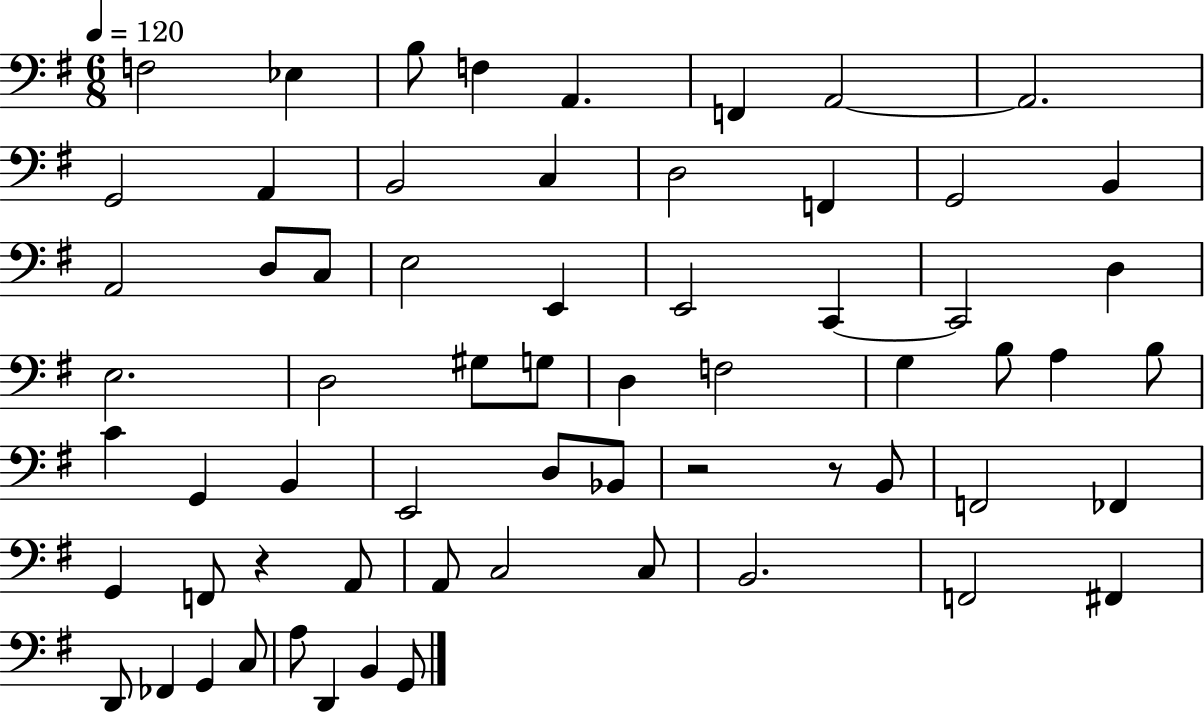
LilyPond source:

{
  \clef bass
  \numericTimeSignature
  \time 6/8
  \key g \major
  \tempo 4 = 120
  f2 ees4 | b8 f4 a,4. | f,4 a,2~ | a,2. | \break g,2 a,4 | b,2 c4 | d2 f,4 | g,2 b,4 | \break a,2 d8 c8 | e2 e,4 | e,2 c,4~ | c,2 d4 | \break e2. | d2 gis8 g8 | d4 f2 | g4 b8 a4 b8 | \break c'4 g,4 b,4 | e,2 d8 bes,8 | r2 r8 b,8 | f,2 fes,4 | \break g,4 f,8 r4 a,8 | a,8 c2 c8 | b,2. | f,2 fis,4 | \break d,8 fes,4 g,4 c8 | a8 d,4 b,4 g,8 | \bar "|."
}